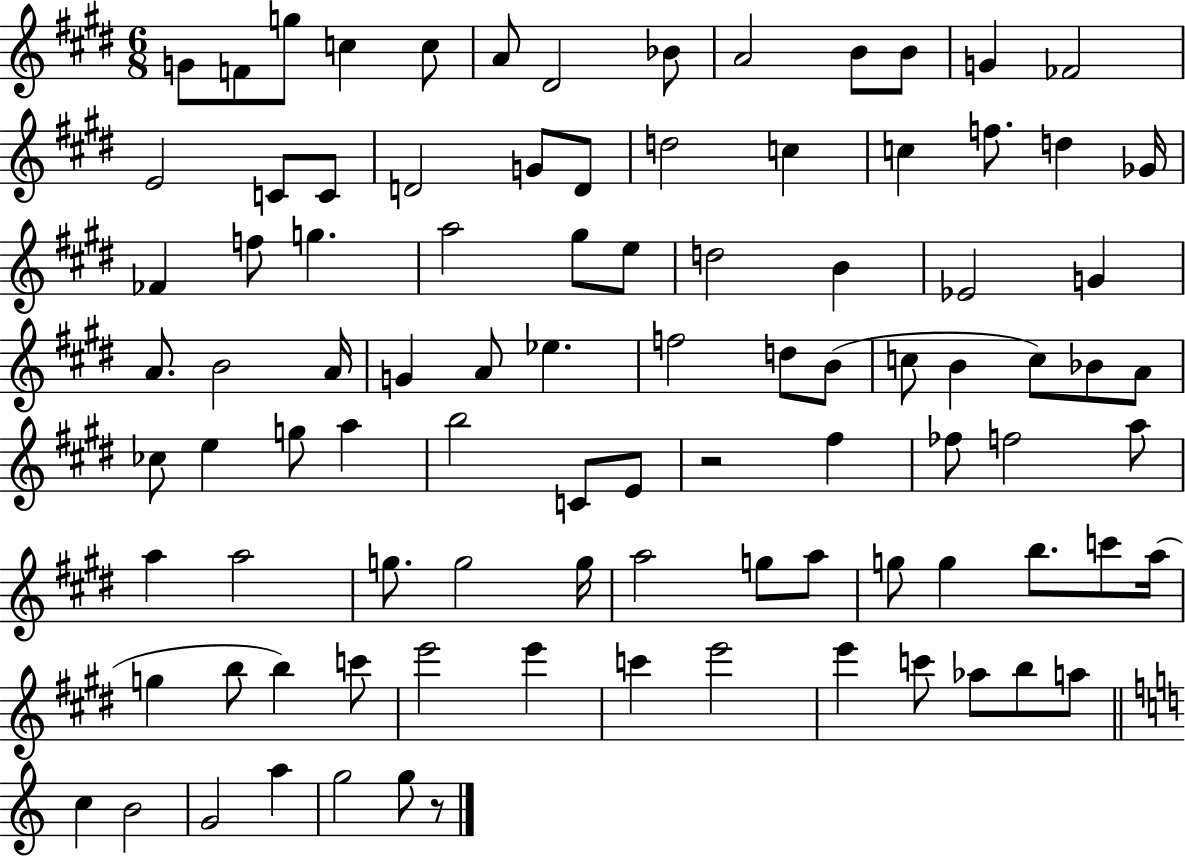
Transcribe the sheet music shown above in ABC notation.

X:1
T:
M:6/8
L:1/8
K:E
=G =F =g =c2 =c | A D4 _B | A4 B B | =G2 _F4 |
E4 =C =C | =D4 =G =D | =d4 =c2 | =c2 =f3/2 =d2 _G/2 |
_F2 =f =g3 | a4 g e | =d4 B2 | _E4 =G2 |
A3/2 B4 A/2 | =G2 A _e3 | =f4 =d (B | =c B2 =c) _B A |
_c e2 =g a2 | b4 =C E | z4 f2 | _f =f4 a |
a2 a4 | =g3/2 =g4 =g/2 | a4 =g a | =g =g2 b3/2 =c' (a/2 |
=g2 b b2) =c' | e'4 e'2 | =c'2 e'4 | e'2 =c' _a b =a ||
K:C
c2 B4 | G4 a2 | g4 g z |]